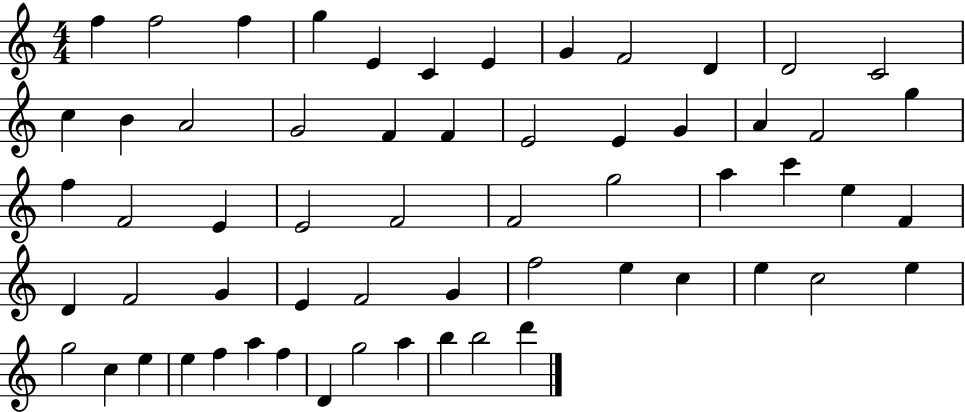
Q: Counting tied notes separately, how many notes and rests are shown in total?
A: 60